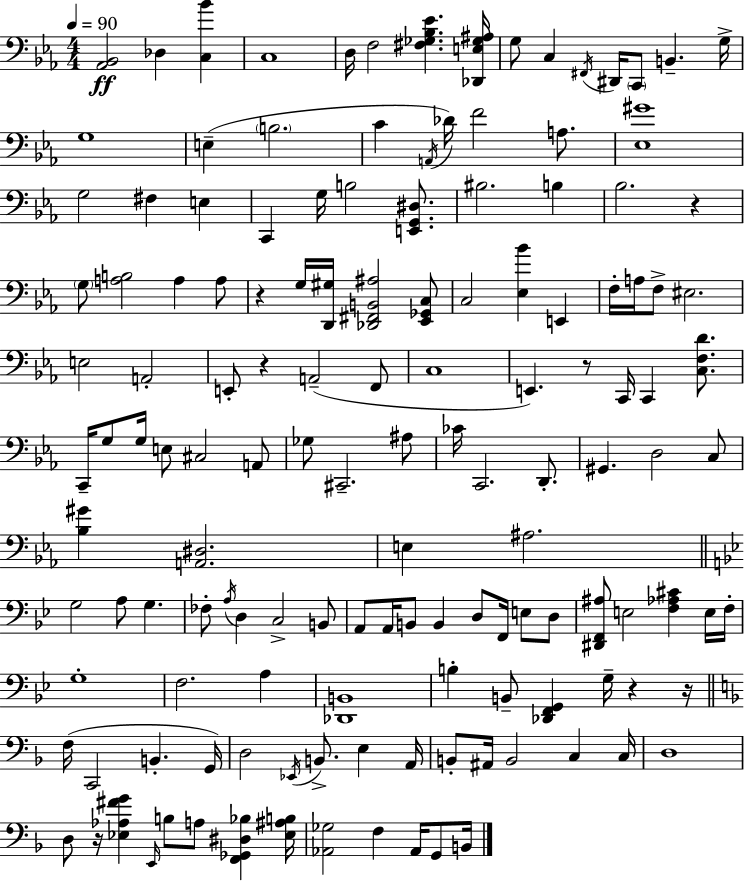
{
  \clef bass
  \numericTimeSignature
  \time 4/4
  \key ees \major
  \tempo 4 = 90
  <aes, bes,>2\ff des4 <c bes'>4 | c1 | d16 f2 <fis ges bes ees'>4. <des, e ges ais>16 | g8 c4 \acciaccatura { fis,16 } dis,16 \parenthesize c,8 b,4.-- g16-> | \break g1 | e4--( \parenthesize b2. | c'4 \acciaccatura { a,16 } des'16) f'2 a8. | <ees gis'>1 | \break g2 fis4 e4 | c,4 g16 b2 <e, g, dis>8. | bis2. b4 | bes2. r4 | \break \parenthesize g8 <a b>2 a4 a8 | r4 g16 <d, gis>16 <des, fis, b, ais>2 <ees, ges, c>8 | c2 <ees bes'>4 e,4 | f16-. a16 f8-> eis2. | \break e2 a,2-. | e,8-. r4 a,2--( f,8 | c1 | e,4.) r8 c,16 c,4 <c f d'>8. | \break c,16-- g8 g16 e8 cis2 a,8 | ges8 cis,2.-- ais8 | ces'16 c,2. d,8.-. | gis,4. d2 c8 | \break <bes gis'>4 <a, dis>2. | e4 ais2. | \bar "||" \break \key g \minor g2 a8 g4. | fes8-. \acciaccatura { a16 } d4 c2-> b,8 | a,8 a,16 b,8 b,4 d8 f,16 e8 d8 | <dis, f, ais>8 e2 <f aes cis'>4 e16 f16-. | \break g1-. | f2. a4 | <des, b,>1 | b4-. b,8-- <des, f, g,>4 g16-- r4 r16 | \break \bar "||" \break \key f \major f16( c,2 b,4.-. g,16) | d2 \acciaccatura { ees,16 } b,8.-> e4 a,16 | b,8-. ais,16 b,2 c4 c16 | d1 | \break d8 r16 <ees aes fis' g'>4 \grace { e,16 } b8 a8 <f, ges, dis bes>4 <ees ais b>16 | <aes, ges>2 f4 aes,16 g,8 b,16 | \bar "|."
}